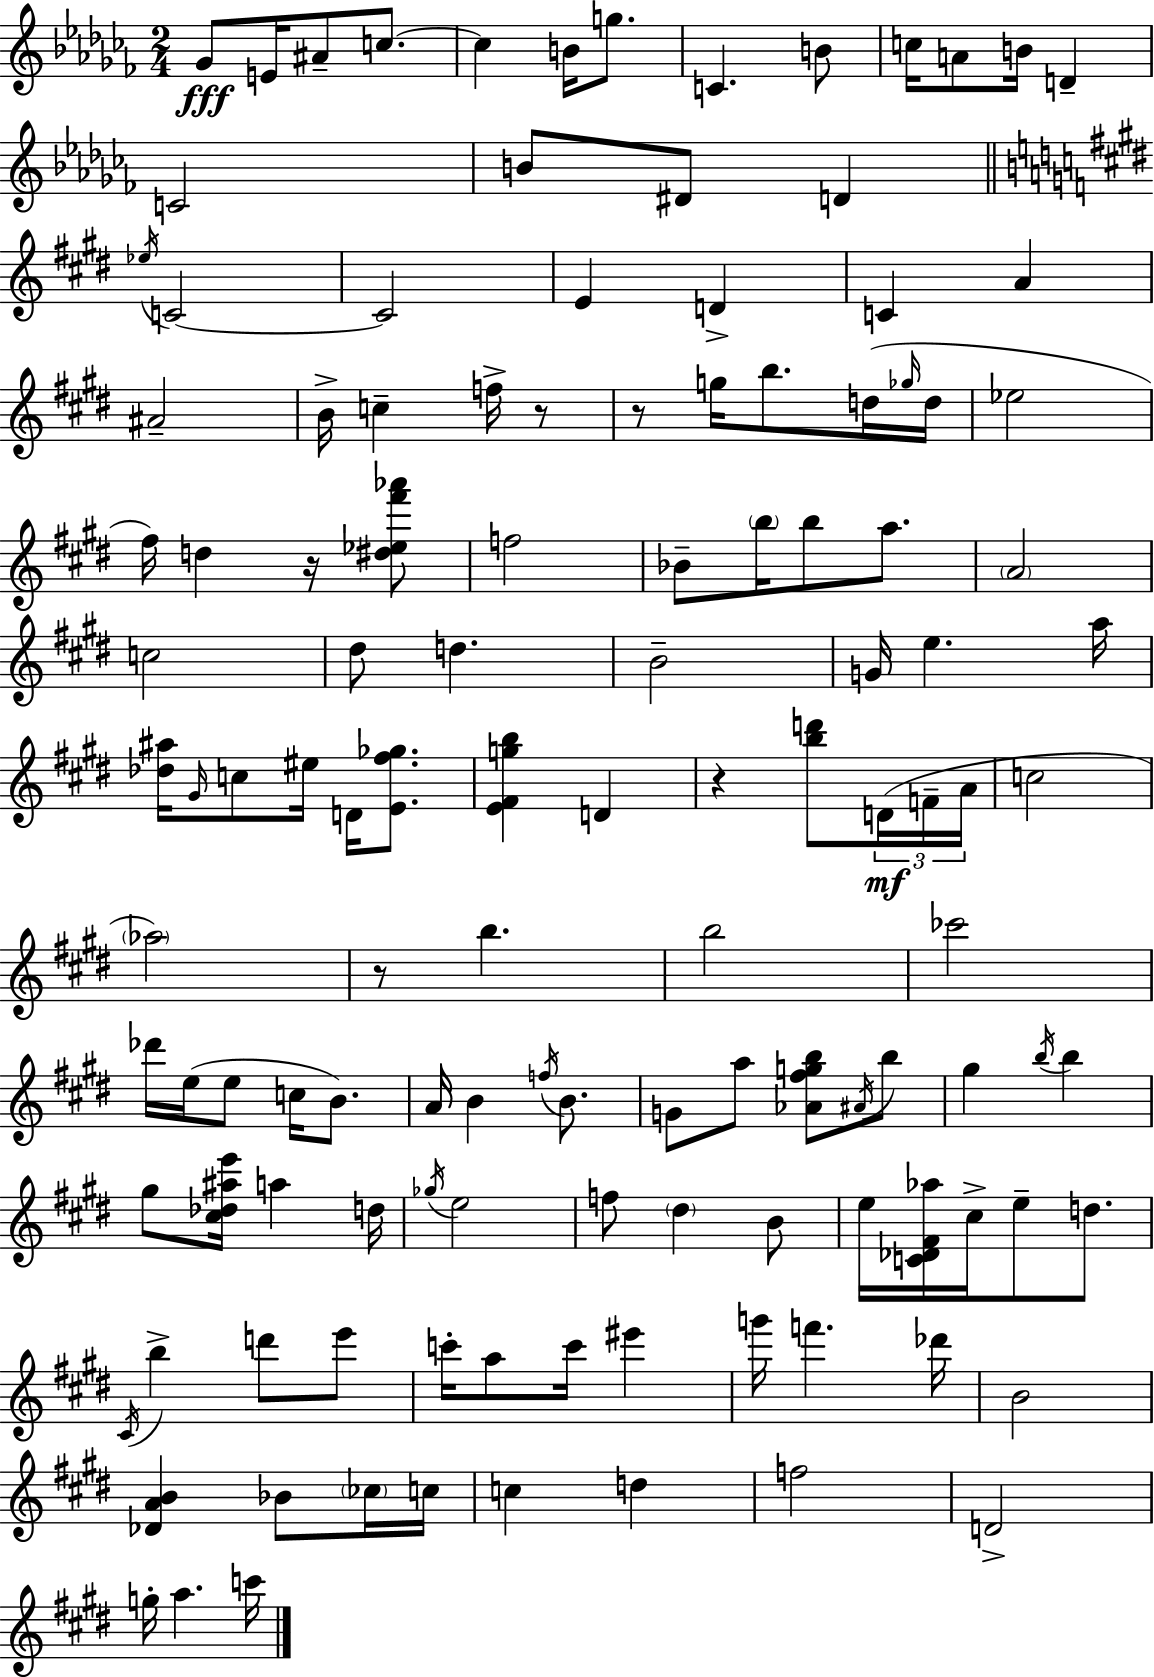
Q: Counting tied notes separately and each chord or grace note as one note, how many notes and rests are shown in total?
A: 126